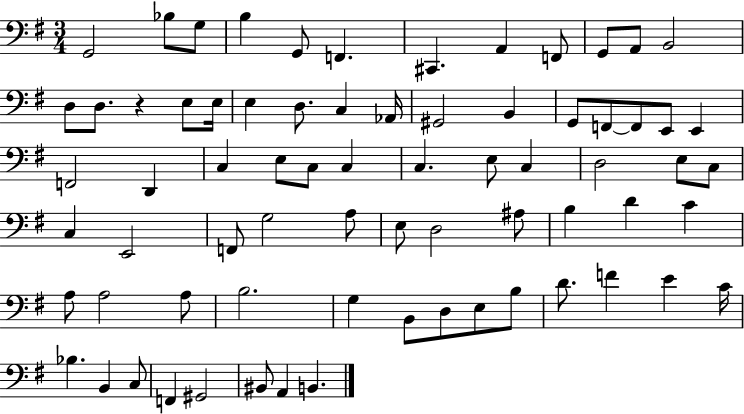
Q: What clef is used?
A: bass